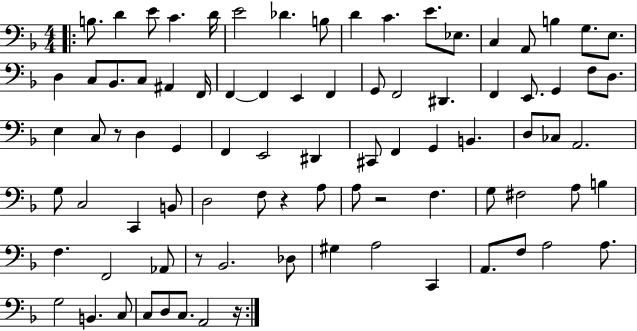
B3/e. D4/q E4/e C4/q. D4/s E4/h Db4/q. B3/e D4/q C4/q. E4/e. Eb3/e. C3/q A2/e B3/q G3/e. E3/e. D3/q C3/e Bb2/e. C3/e A#2/q F2/s F2/q F2/q E2/q F2/q G2/e F2/h D#2/q. F2/q E2/e. G2/q F3/e D3/e. E3/q C3/e R/e D3/q G2/q F2/q E2/h D#2/q C#2/e F2/q G2/q B2/q. D3/e Cb3/e A2/h. G3/e C3/h C2/q B2/e D3/h F3/e R/q A3/e A3/e R/h F3/q. G3/e F#3/h A3/e B3/q F3/q. F2/h Ab2/e R/e Bb2/h. Db3/e G#3/q A3/h C2/q A2/e. F3/e A3/h A3/e. G3/h B2/q. C3/e C3/e D3/e C3/e. A2/h R/s